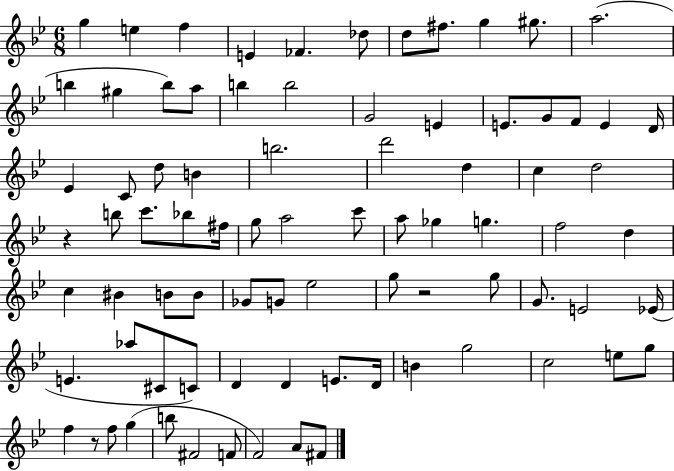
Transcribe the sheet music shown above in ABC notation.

X:1
T:
M:6/8
L:1/8
K:Bb
g2 =e2 f2 | =E2 _F3 _d | d ^f3/2 g2 ^g3/2 | (a6 |
=b2 ^g2 =b) a | =b2 =b4 | G4 =E2 | =E3/2 G F =E2 D/2 |
E2 C d =B2 | =b6 | d'4 d2 | c2 d4 |
z2 =b c'3/2 _b ^f/2 | g a4 c' | a _g2 =g3 | f4 d2 |
c2 ^B2 =B =B | _G =G e4 | g z4 g | G3/2 =E4 (_E/2 |
=E3 _a ^C =C) | D2 D2 =E3/2 D/2 | =B2 g4 | c4 =e g |
f2 z f (g2 | =b ^F4 =F | F4) A ^F |]